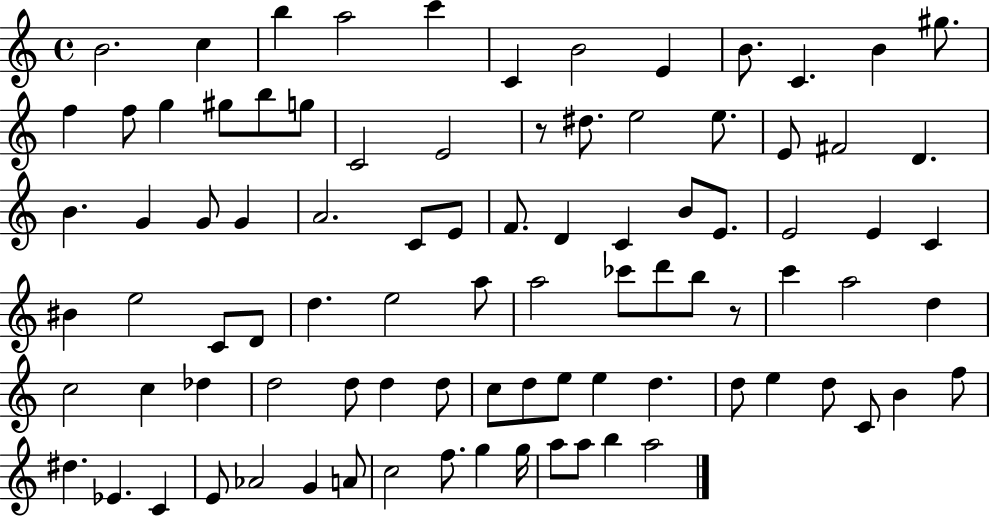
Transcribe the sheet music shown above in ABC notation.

X:1
T:
M:C
L:1/8
K:C
B6 c2 | b2 a4 c'2 | C2 B4 E2 | B3/2 C3 B2 ^g3/2 |
f2 f g2 ^g b =g | C4 E4 | z ^d3/2 e4 e3/2 | E ^F4 D3 |
B3 G2 G G2 | A6 C E | F3/2 D2 C2 B E3/2 | E4 E2 C2 |
^B2 e4 C D | d3 e4 a | a4 _c' d' b z | c'2 a4 d2 |
c4 c2 _d2 | d4 d d2 d | c d e e2 d3 | d e2 d C B2 f |
^d3 _E3 C2 | E _A4 G2 =A | c4 f3/2 g2 g/2 | a a b2 a4 |]